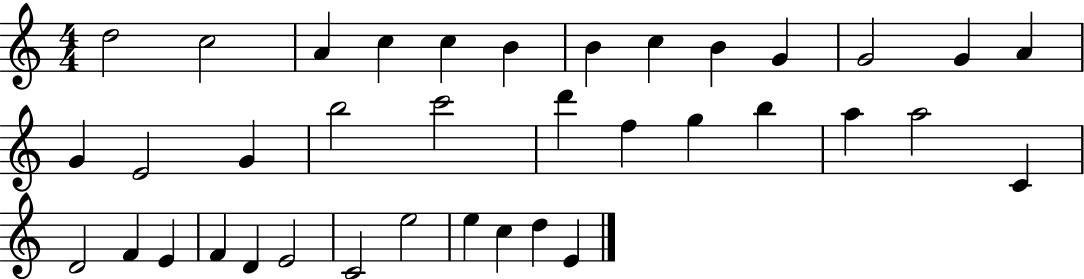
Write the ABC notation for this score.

X:1
T:
M:4/4
L:1/8
K:C
d4 c4 | A2 c2 c2 B2 | B2 c2 B2 G2 | G4 G2 A2 |
G2 E4 G2 | b4 c'4 | d'2 f2 g2 b2 | a2 a4 C2 |
D4 F2 E2 | F2 D2 E4 | C4 e4 | e2 c2 d2 E2 |]